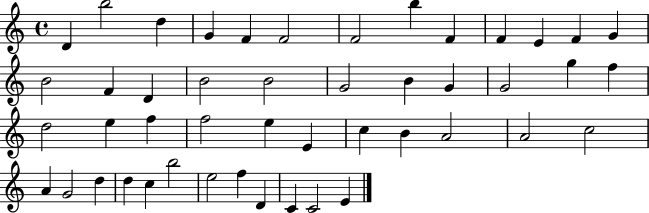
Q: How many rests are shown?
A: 0